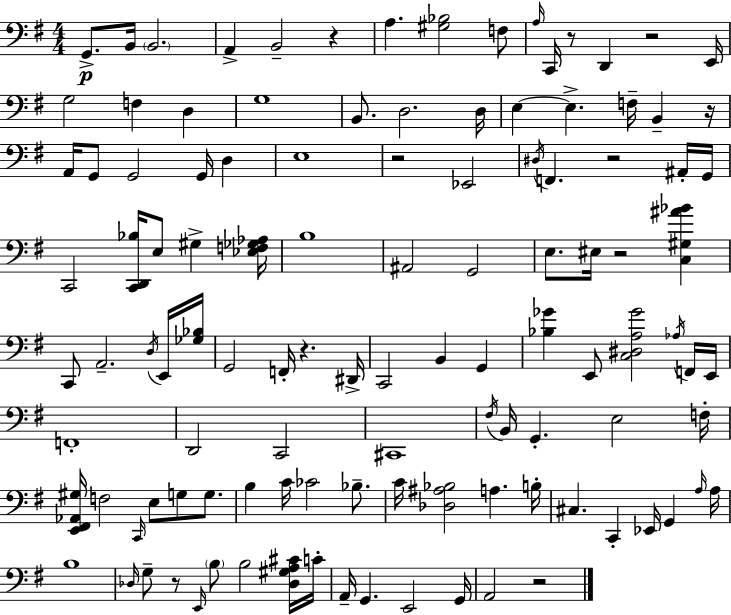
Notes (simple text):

G2/e. B2/s B2/h. A2/q B2/h R/q A3/q. [G#3,Bb3]/h F3/e {A3/s} C2/s R/e D2/q R/h E2/s G3/h F3/q D3/q G3/w B2/e. D3/h. D3/s E3/q E3/q. F3/s B2/q R/s A2/s G2/e G2/h G2/s D3/q E3/w R/h Eb2/h {D#3/s} F2/q. R/h A#2/s G2/s C2/h [C2,D2,Bb3]/s E3/e G#3/q [Eb3,F3,Gb3,Ab3]/s B3/w A#2/h G2/h E3/e. E#3/s R/h [C3,G#3,A#4,Bb4]/q C2/e A2/h. {D3/s} E2/s [Gb3,Bb3]/s G2/h F2/s R/q. D#2/s C2/h B2/q G2/q [Bb3,Gb4]/q E2/e [C3,D#3,A3,Gb4]/h {Ab3/s} F2/s E2/s F2/w D2/h C2/h C#2/w {F#3/s} B2/s G2/q. E3/h F3/s [E2,F#2,Ab2,G#3]/s F3/h {C2/s} E3/e G3/e G3/e. B3/q C4/s Cb4/h Bb3/e. C4/s [Db3,A#3,Bb3]/h A3/q. B3/s C#3/q. C2/q Eb2/s G2/q {A3/s} A3/s B3/w {Db3/s} G3/e R/e {E2/s} B3/e B3/h [Db3,G#3,A3,C#4]/s C4/s A2/s G2/q. E2/h G2/s A2/h R/h